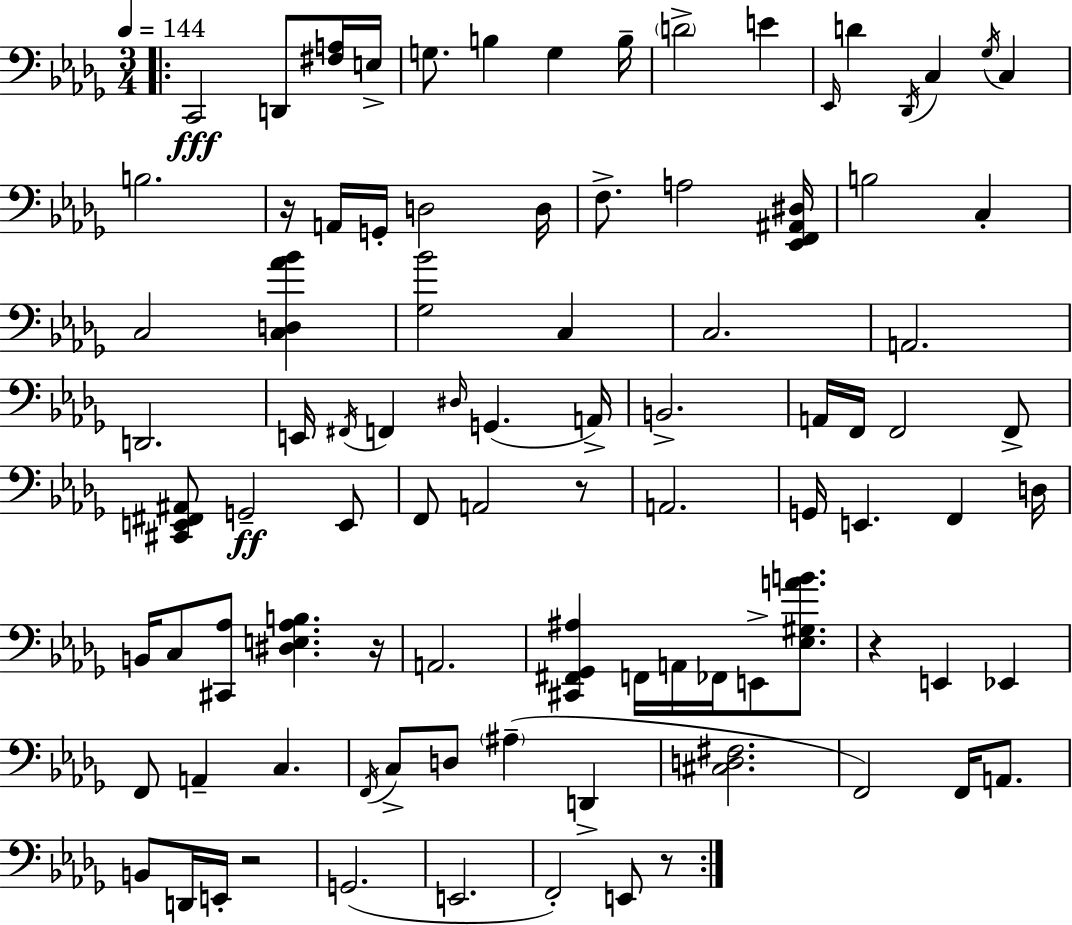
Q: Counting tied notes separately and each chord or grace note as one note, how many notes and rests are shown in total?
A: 92